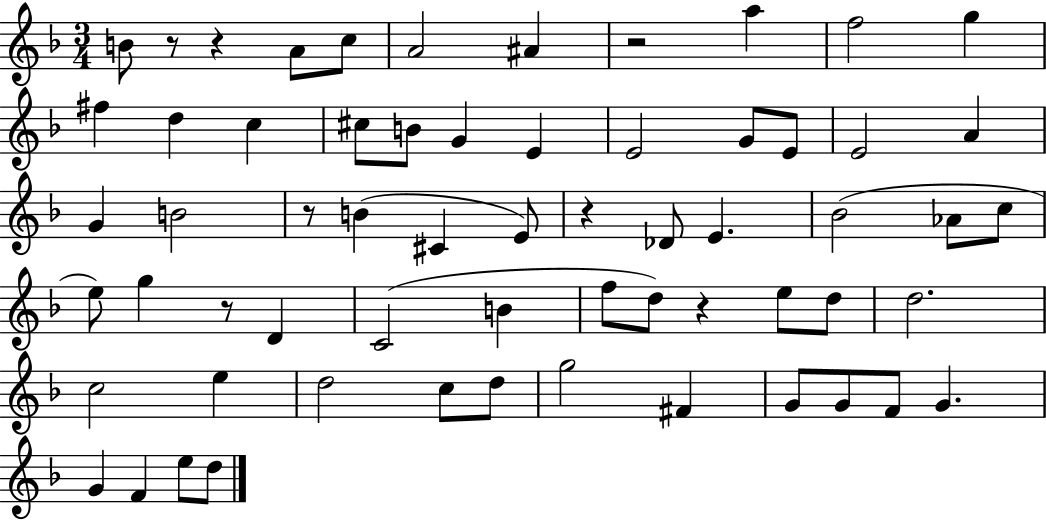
B4/e R/e R/q A4/e C5/e A4/h A#4/q R/h A5/q F5/h G5/q F#5/q D5/q C5/q C#5/e B4/e G4/q E4/q E4/h G4/e E4/e E4/h A4/q G4/q B4/h R/e B4/q C#4/q E4/e R/q Db4/e E4/q. Bb4/h Ab4/e C5/e E5/e G5/q R/e D4/q C4/h B4/q F5/e D5/e R/q E5/e D5/e D5/h. C5/h E5/q D5/h C5/e D5/e G5/h F#4/q G4/e G4/e F4/e G4/q. G4/q F4/q E5/e D5/e